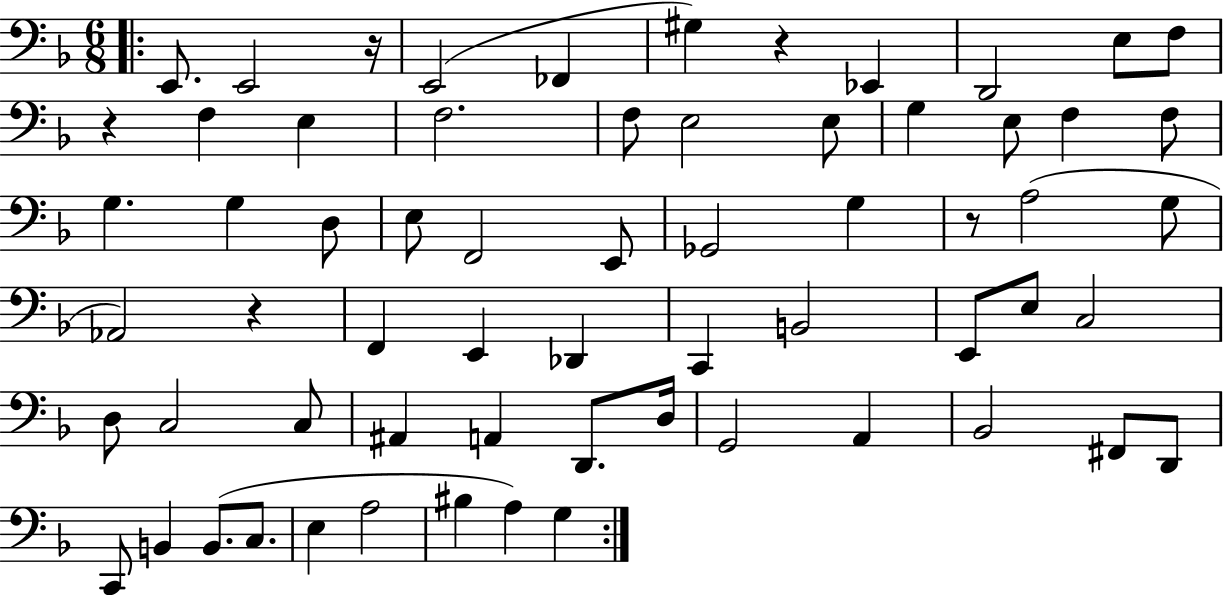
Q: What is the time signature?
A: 6/8